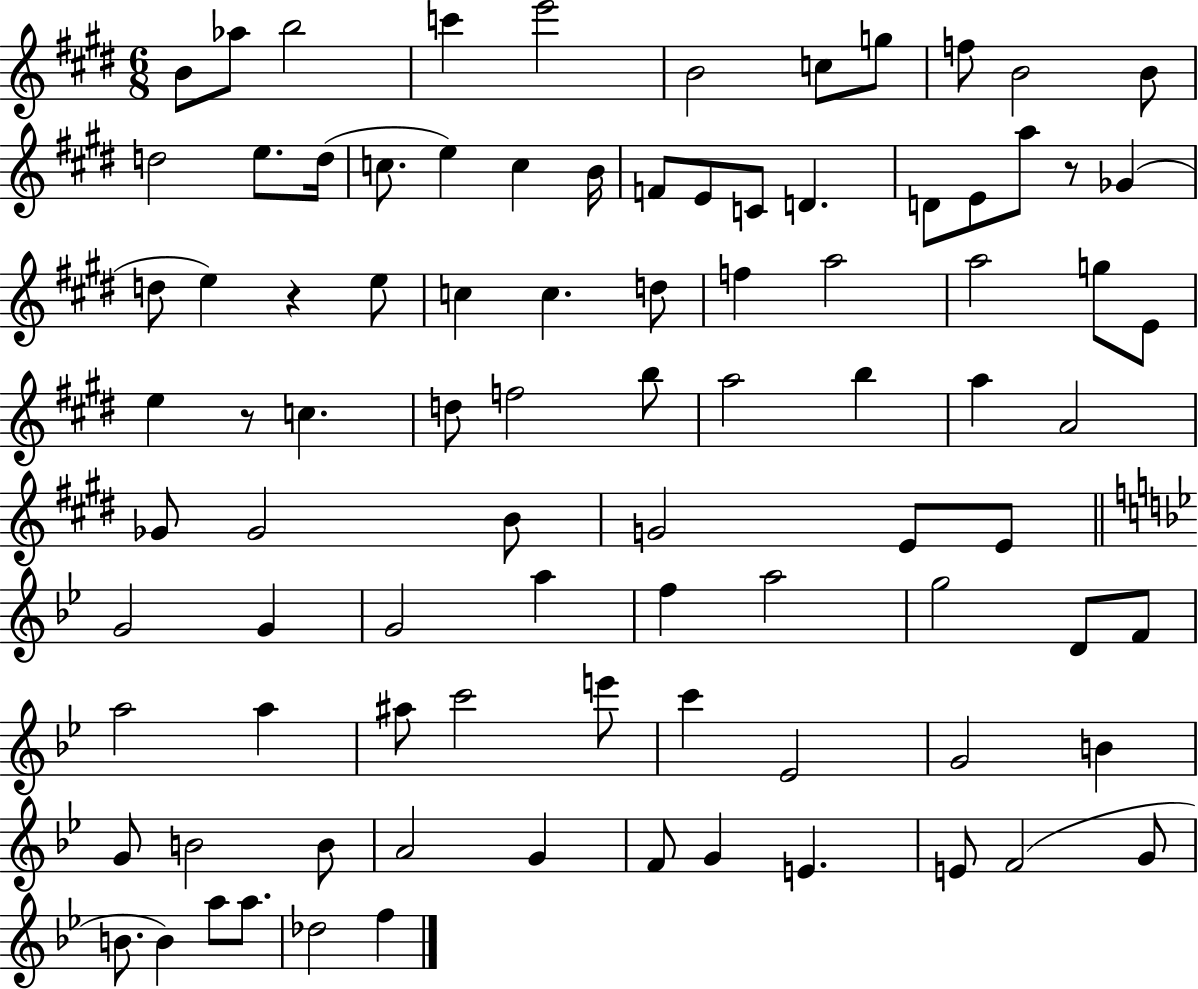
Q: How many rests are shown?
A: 3